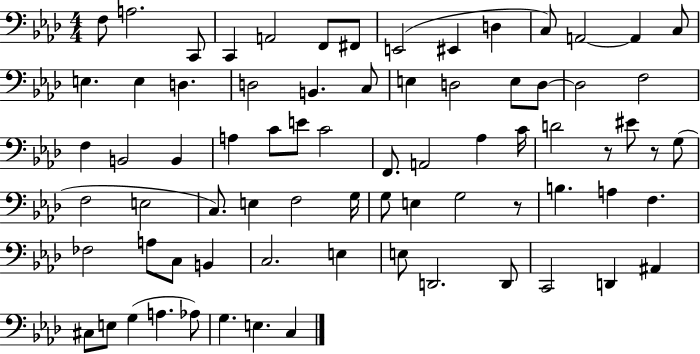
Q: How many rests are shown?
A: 3